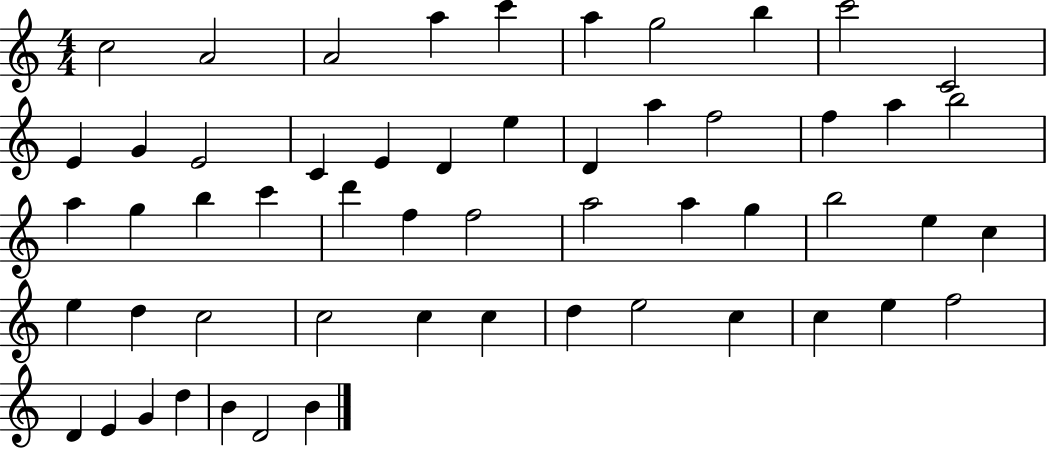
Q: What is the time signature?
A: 4/4